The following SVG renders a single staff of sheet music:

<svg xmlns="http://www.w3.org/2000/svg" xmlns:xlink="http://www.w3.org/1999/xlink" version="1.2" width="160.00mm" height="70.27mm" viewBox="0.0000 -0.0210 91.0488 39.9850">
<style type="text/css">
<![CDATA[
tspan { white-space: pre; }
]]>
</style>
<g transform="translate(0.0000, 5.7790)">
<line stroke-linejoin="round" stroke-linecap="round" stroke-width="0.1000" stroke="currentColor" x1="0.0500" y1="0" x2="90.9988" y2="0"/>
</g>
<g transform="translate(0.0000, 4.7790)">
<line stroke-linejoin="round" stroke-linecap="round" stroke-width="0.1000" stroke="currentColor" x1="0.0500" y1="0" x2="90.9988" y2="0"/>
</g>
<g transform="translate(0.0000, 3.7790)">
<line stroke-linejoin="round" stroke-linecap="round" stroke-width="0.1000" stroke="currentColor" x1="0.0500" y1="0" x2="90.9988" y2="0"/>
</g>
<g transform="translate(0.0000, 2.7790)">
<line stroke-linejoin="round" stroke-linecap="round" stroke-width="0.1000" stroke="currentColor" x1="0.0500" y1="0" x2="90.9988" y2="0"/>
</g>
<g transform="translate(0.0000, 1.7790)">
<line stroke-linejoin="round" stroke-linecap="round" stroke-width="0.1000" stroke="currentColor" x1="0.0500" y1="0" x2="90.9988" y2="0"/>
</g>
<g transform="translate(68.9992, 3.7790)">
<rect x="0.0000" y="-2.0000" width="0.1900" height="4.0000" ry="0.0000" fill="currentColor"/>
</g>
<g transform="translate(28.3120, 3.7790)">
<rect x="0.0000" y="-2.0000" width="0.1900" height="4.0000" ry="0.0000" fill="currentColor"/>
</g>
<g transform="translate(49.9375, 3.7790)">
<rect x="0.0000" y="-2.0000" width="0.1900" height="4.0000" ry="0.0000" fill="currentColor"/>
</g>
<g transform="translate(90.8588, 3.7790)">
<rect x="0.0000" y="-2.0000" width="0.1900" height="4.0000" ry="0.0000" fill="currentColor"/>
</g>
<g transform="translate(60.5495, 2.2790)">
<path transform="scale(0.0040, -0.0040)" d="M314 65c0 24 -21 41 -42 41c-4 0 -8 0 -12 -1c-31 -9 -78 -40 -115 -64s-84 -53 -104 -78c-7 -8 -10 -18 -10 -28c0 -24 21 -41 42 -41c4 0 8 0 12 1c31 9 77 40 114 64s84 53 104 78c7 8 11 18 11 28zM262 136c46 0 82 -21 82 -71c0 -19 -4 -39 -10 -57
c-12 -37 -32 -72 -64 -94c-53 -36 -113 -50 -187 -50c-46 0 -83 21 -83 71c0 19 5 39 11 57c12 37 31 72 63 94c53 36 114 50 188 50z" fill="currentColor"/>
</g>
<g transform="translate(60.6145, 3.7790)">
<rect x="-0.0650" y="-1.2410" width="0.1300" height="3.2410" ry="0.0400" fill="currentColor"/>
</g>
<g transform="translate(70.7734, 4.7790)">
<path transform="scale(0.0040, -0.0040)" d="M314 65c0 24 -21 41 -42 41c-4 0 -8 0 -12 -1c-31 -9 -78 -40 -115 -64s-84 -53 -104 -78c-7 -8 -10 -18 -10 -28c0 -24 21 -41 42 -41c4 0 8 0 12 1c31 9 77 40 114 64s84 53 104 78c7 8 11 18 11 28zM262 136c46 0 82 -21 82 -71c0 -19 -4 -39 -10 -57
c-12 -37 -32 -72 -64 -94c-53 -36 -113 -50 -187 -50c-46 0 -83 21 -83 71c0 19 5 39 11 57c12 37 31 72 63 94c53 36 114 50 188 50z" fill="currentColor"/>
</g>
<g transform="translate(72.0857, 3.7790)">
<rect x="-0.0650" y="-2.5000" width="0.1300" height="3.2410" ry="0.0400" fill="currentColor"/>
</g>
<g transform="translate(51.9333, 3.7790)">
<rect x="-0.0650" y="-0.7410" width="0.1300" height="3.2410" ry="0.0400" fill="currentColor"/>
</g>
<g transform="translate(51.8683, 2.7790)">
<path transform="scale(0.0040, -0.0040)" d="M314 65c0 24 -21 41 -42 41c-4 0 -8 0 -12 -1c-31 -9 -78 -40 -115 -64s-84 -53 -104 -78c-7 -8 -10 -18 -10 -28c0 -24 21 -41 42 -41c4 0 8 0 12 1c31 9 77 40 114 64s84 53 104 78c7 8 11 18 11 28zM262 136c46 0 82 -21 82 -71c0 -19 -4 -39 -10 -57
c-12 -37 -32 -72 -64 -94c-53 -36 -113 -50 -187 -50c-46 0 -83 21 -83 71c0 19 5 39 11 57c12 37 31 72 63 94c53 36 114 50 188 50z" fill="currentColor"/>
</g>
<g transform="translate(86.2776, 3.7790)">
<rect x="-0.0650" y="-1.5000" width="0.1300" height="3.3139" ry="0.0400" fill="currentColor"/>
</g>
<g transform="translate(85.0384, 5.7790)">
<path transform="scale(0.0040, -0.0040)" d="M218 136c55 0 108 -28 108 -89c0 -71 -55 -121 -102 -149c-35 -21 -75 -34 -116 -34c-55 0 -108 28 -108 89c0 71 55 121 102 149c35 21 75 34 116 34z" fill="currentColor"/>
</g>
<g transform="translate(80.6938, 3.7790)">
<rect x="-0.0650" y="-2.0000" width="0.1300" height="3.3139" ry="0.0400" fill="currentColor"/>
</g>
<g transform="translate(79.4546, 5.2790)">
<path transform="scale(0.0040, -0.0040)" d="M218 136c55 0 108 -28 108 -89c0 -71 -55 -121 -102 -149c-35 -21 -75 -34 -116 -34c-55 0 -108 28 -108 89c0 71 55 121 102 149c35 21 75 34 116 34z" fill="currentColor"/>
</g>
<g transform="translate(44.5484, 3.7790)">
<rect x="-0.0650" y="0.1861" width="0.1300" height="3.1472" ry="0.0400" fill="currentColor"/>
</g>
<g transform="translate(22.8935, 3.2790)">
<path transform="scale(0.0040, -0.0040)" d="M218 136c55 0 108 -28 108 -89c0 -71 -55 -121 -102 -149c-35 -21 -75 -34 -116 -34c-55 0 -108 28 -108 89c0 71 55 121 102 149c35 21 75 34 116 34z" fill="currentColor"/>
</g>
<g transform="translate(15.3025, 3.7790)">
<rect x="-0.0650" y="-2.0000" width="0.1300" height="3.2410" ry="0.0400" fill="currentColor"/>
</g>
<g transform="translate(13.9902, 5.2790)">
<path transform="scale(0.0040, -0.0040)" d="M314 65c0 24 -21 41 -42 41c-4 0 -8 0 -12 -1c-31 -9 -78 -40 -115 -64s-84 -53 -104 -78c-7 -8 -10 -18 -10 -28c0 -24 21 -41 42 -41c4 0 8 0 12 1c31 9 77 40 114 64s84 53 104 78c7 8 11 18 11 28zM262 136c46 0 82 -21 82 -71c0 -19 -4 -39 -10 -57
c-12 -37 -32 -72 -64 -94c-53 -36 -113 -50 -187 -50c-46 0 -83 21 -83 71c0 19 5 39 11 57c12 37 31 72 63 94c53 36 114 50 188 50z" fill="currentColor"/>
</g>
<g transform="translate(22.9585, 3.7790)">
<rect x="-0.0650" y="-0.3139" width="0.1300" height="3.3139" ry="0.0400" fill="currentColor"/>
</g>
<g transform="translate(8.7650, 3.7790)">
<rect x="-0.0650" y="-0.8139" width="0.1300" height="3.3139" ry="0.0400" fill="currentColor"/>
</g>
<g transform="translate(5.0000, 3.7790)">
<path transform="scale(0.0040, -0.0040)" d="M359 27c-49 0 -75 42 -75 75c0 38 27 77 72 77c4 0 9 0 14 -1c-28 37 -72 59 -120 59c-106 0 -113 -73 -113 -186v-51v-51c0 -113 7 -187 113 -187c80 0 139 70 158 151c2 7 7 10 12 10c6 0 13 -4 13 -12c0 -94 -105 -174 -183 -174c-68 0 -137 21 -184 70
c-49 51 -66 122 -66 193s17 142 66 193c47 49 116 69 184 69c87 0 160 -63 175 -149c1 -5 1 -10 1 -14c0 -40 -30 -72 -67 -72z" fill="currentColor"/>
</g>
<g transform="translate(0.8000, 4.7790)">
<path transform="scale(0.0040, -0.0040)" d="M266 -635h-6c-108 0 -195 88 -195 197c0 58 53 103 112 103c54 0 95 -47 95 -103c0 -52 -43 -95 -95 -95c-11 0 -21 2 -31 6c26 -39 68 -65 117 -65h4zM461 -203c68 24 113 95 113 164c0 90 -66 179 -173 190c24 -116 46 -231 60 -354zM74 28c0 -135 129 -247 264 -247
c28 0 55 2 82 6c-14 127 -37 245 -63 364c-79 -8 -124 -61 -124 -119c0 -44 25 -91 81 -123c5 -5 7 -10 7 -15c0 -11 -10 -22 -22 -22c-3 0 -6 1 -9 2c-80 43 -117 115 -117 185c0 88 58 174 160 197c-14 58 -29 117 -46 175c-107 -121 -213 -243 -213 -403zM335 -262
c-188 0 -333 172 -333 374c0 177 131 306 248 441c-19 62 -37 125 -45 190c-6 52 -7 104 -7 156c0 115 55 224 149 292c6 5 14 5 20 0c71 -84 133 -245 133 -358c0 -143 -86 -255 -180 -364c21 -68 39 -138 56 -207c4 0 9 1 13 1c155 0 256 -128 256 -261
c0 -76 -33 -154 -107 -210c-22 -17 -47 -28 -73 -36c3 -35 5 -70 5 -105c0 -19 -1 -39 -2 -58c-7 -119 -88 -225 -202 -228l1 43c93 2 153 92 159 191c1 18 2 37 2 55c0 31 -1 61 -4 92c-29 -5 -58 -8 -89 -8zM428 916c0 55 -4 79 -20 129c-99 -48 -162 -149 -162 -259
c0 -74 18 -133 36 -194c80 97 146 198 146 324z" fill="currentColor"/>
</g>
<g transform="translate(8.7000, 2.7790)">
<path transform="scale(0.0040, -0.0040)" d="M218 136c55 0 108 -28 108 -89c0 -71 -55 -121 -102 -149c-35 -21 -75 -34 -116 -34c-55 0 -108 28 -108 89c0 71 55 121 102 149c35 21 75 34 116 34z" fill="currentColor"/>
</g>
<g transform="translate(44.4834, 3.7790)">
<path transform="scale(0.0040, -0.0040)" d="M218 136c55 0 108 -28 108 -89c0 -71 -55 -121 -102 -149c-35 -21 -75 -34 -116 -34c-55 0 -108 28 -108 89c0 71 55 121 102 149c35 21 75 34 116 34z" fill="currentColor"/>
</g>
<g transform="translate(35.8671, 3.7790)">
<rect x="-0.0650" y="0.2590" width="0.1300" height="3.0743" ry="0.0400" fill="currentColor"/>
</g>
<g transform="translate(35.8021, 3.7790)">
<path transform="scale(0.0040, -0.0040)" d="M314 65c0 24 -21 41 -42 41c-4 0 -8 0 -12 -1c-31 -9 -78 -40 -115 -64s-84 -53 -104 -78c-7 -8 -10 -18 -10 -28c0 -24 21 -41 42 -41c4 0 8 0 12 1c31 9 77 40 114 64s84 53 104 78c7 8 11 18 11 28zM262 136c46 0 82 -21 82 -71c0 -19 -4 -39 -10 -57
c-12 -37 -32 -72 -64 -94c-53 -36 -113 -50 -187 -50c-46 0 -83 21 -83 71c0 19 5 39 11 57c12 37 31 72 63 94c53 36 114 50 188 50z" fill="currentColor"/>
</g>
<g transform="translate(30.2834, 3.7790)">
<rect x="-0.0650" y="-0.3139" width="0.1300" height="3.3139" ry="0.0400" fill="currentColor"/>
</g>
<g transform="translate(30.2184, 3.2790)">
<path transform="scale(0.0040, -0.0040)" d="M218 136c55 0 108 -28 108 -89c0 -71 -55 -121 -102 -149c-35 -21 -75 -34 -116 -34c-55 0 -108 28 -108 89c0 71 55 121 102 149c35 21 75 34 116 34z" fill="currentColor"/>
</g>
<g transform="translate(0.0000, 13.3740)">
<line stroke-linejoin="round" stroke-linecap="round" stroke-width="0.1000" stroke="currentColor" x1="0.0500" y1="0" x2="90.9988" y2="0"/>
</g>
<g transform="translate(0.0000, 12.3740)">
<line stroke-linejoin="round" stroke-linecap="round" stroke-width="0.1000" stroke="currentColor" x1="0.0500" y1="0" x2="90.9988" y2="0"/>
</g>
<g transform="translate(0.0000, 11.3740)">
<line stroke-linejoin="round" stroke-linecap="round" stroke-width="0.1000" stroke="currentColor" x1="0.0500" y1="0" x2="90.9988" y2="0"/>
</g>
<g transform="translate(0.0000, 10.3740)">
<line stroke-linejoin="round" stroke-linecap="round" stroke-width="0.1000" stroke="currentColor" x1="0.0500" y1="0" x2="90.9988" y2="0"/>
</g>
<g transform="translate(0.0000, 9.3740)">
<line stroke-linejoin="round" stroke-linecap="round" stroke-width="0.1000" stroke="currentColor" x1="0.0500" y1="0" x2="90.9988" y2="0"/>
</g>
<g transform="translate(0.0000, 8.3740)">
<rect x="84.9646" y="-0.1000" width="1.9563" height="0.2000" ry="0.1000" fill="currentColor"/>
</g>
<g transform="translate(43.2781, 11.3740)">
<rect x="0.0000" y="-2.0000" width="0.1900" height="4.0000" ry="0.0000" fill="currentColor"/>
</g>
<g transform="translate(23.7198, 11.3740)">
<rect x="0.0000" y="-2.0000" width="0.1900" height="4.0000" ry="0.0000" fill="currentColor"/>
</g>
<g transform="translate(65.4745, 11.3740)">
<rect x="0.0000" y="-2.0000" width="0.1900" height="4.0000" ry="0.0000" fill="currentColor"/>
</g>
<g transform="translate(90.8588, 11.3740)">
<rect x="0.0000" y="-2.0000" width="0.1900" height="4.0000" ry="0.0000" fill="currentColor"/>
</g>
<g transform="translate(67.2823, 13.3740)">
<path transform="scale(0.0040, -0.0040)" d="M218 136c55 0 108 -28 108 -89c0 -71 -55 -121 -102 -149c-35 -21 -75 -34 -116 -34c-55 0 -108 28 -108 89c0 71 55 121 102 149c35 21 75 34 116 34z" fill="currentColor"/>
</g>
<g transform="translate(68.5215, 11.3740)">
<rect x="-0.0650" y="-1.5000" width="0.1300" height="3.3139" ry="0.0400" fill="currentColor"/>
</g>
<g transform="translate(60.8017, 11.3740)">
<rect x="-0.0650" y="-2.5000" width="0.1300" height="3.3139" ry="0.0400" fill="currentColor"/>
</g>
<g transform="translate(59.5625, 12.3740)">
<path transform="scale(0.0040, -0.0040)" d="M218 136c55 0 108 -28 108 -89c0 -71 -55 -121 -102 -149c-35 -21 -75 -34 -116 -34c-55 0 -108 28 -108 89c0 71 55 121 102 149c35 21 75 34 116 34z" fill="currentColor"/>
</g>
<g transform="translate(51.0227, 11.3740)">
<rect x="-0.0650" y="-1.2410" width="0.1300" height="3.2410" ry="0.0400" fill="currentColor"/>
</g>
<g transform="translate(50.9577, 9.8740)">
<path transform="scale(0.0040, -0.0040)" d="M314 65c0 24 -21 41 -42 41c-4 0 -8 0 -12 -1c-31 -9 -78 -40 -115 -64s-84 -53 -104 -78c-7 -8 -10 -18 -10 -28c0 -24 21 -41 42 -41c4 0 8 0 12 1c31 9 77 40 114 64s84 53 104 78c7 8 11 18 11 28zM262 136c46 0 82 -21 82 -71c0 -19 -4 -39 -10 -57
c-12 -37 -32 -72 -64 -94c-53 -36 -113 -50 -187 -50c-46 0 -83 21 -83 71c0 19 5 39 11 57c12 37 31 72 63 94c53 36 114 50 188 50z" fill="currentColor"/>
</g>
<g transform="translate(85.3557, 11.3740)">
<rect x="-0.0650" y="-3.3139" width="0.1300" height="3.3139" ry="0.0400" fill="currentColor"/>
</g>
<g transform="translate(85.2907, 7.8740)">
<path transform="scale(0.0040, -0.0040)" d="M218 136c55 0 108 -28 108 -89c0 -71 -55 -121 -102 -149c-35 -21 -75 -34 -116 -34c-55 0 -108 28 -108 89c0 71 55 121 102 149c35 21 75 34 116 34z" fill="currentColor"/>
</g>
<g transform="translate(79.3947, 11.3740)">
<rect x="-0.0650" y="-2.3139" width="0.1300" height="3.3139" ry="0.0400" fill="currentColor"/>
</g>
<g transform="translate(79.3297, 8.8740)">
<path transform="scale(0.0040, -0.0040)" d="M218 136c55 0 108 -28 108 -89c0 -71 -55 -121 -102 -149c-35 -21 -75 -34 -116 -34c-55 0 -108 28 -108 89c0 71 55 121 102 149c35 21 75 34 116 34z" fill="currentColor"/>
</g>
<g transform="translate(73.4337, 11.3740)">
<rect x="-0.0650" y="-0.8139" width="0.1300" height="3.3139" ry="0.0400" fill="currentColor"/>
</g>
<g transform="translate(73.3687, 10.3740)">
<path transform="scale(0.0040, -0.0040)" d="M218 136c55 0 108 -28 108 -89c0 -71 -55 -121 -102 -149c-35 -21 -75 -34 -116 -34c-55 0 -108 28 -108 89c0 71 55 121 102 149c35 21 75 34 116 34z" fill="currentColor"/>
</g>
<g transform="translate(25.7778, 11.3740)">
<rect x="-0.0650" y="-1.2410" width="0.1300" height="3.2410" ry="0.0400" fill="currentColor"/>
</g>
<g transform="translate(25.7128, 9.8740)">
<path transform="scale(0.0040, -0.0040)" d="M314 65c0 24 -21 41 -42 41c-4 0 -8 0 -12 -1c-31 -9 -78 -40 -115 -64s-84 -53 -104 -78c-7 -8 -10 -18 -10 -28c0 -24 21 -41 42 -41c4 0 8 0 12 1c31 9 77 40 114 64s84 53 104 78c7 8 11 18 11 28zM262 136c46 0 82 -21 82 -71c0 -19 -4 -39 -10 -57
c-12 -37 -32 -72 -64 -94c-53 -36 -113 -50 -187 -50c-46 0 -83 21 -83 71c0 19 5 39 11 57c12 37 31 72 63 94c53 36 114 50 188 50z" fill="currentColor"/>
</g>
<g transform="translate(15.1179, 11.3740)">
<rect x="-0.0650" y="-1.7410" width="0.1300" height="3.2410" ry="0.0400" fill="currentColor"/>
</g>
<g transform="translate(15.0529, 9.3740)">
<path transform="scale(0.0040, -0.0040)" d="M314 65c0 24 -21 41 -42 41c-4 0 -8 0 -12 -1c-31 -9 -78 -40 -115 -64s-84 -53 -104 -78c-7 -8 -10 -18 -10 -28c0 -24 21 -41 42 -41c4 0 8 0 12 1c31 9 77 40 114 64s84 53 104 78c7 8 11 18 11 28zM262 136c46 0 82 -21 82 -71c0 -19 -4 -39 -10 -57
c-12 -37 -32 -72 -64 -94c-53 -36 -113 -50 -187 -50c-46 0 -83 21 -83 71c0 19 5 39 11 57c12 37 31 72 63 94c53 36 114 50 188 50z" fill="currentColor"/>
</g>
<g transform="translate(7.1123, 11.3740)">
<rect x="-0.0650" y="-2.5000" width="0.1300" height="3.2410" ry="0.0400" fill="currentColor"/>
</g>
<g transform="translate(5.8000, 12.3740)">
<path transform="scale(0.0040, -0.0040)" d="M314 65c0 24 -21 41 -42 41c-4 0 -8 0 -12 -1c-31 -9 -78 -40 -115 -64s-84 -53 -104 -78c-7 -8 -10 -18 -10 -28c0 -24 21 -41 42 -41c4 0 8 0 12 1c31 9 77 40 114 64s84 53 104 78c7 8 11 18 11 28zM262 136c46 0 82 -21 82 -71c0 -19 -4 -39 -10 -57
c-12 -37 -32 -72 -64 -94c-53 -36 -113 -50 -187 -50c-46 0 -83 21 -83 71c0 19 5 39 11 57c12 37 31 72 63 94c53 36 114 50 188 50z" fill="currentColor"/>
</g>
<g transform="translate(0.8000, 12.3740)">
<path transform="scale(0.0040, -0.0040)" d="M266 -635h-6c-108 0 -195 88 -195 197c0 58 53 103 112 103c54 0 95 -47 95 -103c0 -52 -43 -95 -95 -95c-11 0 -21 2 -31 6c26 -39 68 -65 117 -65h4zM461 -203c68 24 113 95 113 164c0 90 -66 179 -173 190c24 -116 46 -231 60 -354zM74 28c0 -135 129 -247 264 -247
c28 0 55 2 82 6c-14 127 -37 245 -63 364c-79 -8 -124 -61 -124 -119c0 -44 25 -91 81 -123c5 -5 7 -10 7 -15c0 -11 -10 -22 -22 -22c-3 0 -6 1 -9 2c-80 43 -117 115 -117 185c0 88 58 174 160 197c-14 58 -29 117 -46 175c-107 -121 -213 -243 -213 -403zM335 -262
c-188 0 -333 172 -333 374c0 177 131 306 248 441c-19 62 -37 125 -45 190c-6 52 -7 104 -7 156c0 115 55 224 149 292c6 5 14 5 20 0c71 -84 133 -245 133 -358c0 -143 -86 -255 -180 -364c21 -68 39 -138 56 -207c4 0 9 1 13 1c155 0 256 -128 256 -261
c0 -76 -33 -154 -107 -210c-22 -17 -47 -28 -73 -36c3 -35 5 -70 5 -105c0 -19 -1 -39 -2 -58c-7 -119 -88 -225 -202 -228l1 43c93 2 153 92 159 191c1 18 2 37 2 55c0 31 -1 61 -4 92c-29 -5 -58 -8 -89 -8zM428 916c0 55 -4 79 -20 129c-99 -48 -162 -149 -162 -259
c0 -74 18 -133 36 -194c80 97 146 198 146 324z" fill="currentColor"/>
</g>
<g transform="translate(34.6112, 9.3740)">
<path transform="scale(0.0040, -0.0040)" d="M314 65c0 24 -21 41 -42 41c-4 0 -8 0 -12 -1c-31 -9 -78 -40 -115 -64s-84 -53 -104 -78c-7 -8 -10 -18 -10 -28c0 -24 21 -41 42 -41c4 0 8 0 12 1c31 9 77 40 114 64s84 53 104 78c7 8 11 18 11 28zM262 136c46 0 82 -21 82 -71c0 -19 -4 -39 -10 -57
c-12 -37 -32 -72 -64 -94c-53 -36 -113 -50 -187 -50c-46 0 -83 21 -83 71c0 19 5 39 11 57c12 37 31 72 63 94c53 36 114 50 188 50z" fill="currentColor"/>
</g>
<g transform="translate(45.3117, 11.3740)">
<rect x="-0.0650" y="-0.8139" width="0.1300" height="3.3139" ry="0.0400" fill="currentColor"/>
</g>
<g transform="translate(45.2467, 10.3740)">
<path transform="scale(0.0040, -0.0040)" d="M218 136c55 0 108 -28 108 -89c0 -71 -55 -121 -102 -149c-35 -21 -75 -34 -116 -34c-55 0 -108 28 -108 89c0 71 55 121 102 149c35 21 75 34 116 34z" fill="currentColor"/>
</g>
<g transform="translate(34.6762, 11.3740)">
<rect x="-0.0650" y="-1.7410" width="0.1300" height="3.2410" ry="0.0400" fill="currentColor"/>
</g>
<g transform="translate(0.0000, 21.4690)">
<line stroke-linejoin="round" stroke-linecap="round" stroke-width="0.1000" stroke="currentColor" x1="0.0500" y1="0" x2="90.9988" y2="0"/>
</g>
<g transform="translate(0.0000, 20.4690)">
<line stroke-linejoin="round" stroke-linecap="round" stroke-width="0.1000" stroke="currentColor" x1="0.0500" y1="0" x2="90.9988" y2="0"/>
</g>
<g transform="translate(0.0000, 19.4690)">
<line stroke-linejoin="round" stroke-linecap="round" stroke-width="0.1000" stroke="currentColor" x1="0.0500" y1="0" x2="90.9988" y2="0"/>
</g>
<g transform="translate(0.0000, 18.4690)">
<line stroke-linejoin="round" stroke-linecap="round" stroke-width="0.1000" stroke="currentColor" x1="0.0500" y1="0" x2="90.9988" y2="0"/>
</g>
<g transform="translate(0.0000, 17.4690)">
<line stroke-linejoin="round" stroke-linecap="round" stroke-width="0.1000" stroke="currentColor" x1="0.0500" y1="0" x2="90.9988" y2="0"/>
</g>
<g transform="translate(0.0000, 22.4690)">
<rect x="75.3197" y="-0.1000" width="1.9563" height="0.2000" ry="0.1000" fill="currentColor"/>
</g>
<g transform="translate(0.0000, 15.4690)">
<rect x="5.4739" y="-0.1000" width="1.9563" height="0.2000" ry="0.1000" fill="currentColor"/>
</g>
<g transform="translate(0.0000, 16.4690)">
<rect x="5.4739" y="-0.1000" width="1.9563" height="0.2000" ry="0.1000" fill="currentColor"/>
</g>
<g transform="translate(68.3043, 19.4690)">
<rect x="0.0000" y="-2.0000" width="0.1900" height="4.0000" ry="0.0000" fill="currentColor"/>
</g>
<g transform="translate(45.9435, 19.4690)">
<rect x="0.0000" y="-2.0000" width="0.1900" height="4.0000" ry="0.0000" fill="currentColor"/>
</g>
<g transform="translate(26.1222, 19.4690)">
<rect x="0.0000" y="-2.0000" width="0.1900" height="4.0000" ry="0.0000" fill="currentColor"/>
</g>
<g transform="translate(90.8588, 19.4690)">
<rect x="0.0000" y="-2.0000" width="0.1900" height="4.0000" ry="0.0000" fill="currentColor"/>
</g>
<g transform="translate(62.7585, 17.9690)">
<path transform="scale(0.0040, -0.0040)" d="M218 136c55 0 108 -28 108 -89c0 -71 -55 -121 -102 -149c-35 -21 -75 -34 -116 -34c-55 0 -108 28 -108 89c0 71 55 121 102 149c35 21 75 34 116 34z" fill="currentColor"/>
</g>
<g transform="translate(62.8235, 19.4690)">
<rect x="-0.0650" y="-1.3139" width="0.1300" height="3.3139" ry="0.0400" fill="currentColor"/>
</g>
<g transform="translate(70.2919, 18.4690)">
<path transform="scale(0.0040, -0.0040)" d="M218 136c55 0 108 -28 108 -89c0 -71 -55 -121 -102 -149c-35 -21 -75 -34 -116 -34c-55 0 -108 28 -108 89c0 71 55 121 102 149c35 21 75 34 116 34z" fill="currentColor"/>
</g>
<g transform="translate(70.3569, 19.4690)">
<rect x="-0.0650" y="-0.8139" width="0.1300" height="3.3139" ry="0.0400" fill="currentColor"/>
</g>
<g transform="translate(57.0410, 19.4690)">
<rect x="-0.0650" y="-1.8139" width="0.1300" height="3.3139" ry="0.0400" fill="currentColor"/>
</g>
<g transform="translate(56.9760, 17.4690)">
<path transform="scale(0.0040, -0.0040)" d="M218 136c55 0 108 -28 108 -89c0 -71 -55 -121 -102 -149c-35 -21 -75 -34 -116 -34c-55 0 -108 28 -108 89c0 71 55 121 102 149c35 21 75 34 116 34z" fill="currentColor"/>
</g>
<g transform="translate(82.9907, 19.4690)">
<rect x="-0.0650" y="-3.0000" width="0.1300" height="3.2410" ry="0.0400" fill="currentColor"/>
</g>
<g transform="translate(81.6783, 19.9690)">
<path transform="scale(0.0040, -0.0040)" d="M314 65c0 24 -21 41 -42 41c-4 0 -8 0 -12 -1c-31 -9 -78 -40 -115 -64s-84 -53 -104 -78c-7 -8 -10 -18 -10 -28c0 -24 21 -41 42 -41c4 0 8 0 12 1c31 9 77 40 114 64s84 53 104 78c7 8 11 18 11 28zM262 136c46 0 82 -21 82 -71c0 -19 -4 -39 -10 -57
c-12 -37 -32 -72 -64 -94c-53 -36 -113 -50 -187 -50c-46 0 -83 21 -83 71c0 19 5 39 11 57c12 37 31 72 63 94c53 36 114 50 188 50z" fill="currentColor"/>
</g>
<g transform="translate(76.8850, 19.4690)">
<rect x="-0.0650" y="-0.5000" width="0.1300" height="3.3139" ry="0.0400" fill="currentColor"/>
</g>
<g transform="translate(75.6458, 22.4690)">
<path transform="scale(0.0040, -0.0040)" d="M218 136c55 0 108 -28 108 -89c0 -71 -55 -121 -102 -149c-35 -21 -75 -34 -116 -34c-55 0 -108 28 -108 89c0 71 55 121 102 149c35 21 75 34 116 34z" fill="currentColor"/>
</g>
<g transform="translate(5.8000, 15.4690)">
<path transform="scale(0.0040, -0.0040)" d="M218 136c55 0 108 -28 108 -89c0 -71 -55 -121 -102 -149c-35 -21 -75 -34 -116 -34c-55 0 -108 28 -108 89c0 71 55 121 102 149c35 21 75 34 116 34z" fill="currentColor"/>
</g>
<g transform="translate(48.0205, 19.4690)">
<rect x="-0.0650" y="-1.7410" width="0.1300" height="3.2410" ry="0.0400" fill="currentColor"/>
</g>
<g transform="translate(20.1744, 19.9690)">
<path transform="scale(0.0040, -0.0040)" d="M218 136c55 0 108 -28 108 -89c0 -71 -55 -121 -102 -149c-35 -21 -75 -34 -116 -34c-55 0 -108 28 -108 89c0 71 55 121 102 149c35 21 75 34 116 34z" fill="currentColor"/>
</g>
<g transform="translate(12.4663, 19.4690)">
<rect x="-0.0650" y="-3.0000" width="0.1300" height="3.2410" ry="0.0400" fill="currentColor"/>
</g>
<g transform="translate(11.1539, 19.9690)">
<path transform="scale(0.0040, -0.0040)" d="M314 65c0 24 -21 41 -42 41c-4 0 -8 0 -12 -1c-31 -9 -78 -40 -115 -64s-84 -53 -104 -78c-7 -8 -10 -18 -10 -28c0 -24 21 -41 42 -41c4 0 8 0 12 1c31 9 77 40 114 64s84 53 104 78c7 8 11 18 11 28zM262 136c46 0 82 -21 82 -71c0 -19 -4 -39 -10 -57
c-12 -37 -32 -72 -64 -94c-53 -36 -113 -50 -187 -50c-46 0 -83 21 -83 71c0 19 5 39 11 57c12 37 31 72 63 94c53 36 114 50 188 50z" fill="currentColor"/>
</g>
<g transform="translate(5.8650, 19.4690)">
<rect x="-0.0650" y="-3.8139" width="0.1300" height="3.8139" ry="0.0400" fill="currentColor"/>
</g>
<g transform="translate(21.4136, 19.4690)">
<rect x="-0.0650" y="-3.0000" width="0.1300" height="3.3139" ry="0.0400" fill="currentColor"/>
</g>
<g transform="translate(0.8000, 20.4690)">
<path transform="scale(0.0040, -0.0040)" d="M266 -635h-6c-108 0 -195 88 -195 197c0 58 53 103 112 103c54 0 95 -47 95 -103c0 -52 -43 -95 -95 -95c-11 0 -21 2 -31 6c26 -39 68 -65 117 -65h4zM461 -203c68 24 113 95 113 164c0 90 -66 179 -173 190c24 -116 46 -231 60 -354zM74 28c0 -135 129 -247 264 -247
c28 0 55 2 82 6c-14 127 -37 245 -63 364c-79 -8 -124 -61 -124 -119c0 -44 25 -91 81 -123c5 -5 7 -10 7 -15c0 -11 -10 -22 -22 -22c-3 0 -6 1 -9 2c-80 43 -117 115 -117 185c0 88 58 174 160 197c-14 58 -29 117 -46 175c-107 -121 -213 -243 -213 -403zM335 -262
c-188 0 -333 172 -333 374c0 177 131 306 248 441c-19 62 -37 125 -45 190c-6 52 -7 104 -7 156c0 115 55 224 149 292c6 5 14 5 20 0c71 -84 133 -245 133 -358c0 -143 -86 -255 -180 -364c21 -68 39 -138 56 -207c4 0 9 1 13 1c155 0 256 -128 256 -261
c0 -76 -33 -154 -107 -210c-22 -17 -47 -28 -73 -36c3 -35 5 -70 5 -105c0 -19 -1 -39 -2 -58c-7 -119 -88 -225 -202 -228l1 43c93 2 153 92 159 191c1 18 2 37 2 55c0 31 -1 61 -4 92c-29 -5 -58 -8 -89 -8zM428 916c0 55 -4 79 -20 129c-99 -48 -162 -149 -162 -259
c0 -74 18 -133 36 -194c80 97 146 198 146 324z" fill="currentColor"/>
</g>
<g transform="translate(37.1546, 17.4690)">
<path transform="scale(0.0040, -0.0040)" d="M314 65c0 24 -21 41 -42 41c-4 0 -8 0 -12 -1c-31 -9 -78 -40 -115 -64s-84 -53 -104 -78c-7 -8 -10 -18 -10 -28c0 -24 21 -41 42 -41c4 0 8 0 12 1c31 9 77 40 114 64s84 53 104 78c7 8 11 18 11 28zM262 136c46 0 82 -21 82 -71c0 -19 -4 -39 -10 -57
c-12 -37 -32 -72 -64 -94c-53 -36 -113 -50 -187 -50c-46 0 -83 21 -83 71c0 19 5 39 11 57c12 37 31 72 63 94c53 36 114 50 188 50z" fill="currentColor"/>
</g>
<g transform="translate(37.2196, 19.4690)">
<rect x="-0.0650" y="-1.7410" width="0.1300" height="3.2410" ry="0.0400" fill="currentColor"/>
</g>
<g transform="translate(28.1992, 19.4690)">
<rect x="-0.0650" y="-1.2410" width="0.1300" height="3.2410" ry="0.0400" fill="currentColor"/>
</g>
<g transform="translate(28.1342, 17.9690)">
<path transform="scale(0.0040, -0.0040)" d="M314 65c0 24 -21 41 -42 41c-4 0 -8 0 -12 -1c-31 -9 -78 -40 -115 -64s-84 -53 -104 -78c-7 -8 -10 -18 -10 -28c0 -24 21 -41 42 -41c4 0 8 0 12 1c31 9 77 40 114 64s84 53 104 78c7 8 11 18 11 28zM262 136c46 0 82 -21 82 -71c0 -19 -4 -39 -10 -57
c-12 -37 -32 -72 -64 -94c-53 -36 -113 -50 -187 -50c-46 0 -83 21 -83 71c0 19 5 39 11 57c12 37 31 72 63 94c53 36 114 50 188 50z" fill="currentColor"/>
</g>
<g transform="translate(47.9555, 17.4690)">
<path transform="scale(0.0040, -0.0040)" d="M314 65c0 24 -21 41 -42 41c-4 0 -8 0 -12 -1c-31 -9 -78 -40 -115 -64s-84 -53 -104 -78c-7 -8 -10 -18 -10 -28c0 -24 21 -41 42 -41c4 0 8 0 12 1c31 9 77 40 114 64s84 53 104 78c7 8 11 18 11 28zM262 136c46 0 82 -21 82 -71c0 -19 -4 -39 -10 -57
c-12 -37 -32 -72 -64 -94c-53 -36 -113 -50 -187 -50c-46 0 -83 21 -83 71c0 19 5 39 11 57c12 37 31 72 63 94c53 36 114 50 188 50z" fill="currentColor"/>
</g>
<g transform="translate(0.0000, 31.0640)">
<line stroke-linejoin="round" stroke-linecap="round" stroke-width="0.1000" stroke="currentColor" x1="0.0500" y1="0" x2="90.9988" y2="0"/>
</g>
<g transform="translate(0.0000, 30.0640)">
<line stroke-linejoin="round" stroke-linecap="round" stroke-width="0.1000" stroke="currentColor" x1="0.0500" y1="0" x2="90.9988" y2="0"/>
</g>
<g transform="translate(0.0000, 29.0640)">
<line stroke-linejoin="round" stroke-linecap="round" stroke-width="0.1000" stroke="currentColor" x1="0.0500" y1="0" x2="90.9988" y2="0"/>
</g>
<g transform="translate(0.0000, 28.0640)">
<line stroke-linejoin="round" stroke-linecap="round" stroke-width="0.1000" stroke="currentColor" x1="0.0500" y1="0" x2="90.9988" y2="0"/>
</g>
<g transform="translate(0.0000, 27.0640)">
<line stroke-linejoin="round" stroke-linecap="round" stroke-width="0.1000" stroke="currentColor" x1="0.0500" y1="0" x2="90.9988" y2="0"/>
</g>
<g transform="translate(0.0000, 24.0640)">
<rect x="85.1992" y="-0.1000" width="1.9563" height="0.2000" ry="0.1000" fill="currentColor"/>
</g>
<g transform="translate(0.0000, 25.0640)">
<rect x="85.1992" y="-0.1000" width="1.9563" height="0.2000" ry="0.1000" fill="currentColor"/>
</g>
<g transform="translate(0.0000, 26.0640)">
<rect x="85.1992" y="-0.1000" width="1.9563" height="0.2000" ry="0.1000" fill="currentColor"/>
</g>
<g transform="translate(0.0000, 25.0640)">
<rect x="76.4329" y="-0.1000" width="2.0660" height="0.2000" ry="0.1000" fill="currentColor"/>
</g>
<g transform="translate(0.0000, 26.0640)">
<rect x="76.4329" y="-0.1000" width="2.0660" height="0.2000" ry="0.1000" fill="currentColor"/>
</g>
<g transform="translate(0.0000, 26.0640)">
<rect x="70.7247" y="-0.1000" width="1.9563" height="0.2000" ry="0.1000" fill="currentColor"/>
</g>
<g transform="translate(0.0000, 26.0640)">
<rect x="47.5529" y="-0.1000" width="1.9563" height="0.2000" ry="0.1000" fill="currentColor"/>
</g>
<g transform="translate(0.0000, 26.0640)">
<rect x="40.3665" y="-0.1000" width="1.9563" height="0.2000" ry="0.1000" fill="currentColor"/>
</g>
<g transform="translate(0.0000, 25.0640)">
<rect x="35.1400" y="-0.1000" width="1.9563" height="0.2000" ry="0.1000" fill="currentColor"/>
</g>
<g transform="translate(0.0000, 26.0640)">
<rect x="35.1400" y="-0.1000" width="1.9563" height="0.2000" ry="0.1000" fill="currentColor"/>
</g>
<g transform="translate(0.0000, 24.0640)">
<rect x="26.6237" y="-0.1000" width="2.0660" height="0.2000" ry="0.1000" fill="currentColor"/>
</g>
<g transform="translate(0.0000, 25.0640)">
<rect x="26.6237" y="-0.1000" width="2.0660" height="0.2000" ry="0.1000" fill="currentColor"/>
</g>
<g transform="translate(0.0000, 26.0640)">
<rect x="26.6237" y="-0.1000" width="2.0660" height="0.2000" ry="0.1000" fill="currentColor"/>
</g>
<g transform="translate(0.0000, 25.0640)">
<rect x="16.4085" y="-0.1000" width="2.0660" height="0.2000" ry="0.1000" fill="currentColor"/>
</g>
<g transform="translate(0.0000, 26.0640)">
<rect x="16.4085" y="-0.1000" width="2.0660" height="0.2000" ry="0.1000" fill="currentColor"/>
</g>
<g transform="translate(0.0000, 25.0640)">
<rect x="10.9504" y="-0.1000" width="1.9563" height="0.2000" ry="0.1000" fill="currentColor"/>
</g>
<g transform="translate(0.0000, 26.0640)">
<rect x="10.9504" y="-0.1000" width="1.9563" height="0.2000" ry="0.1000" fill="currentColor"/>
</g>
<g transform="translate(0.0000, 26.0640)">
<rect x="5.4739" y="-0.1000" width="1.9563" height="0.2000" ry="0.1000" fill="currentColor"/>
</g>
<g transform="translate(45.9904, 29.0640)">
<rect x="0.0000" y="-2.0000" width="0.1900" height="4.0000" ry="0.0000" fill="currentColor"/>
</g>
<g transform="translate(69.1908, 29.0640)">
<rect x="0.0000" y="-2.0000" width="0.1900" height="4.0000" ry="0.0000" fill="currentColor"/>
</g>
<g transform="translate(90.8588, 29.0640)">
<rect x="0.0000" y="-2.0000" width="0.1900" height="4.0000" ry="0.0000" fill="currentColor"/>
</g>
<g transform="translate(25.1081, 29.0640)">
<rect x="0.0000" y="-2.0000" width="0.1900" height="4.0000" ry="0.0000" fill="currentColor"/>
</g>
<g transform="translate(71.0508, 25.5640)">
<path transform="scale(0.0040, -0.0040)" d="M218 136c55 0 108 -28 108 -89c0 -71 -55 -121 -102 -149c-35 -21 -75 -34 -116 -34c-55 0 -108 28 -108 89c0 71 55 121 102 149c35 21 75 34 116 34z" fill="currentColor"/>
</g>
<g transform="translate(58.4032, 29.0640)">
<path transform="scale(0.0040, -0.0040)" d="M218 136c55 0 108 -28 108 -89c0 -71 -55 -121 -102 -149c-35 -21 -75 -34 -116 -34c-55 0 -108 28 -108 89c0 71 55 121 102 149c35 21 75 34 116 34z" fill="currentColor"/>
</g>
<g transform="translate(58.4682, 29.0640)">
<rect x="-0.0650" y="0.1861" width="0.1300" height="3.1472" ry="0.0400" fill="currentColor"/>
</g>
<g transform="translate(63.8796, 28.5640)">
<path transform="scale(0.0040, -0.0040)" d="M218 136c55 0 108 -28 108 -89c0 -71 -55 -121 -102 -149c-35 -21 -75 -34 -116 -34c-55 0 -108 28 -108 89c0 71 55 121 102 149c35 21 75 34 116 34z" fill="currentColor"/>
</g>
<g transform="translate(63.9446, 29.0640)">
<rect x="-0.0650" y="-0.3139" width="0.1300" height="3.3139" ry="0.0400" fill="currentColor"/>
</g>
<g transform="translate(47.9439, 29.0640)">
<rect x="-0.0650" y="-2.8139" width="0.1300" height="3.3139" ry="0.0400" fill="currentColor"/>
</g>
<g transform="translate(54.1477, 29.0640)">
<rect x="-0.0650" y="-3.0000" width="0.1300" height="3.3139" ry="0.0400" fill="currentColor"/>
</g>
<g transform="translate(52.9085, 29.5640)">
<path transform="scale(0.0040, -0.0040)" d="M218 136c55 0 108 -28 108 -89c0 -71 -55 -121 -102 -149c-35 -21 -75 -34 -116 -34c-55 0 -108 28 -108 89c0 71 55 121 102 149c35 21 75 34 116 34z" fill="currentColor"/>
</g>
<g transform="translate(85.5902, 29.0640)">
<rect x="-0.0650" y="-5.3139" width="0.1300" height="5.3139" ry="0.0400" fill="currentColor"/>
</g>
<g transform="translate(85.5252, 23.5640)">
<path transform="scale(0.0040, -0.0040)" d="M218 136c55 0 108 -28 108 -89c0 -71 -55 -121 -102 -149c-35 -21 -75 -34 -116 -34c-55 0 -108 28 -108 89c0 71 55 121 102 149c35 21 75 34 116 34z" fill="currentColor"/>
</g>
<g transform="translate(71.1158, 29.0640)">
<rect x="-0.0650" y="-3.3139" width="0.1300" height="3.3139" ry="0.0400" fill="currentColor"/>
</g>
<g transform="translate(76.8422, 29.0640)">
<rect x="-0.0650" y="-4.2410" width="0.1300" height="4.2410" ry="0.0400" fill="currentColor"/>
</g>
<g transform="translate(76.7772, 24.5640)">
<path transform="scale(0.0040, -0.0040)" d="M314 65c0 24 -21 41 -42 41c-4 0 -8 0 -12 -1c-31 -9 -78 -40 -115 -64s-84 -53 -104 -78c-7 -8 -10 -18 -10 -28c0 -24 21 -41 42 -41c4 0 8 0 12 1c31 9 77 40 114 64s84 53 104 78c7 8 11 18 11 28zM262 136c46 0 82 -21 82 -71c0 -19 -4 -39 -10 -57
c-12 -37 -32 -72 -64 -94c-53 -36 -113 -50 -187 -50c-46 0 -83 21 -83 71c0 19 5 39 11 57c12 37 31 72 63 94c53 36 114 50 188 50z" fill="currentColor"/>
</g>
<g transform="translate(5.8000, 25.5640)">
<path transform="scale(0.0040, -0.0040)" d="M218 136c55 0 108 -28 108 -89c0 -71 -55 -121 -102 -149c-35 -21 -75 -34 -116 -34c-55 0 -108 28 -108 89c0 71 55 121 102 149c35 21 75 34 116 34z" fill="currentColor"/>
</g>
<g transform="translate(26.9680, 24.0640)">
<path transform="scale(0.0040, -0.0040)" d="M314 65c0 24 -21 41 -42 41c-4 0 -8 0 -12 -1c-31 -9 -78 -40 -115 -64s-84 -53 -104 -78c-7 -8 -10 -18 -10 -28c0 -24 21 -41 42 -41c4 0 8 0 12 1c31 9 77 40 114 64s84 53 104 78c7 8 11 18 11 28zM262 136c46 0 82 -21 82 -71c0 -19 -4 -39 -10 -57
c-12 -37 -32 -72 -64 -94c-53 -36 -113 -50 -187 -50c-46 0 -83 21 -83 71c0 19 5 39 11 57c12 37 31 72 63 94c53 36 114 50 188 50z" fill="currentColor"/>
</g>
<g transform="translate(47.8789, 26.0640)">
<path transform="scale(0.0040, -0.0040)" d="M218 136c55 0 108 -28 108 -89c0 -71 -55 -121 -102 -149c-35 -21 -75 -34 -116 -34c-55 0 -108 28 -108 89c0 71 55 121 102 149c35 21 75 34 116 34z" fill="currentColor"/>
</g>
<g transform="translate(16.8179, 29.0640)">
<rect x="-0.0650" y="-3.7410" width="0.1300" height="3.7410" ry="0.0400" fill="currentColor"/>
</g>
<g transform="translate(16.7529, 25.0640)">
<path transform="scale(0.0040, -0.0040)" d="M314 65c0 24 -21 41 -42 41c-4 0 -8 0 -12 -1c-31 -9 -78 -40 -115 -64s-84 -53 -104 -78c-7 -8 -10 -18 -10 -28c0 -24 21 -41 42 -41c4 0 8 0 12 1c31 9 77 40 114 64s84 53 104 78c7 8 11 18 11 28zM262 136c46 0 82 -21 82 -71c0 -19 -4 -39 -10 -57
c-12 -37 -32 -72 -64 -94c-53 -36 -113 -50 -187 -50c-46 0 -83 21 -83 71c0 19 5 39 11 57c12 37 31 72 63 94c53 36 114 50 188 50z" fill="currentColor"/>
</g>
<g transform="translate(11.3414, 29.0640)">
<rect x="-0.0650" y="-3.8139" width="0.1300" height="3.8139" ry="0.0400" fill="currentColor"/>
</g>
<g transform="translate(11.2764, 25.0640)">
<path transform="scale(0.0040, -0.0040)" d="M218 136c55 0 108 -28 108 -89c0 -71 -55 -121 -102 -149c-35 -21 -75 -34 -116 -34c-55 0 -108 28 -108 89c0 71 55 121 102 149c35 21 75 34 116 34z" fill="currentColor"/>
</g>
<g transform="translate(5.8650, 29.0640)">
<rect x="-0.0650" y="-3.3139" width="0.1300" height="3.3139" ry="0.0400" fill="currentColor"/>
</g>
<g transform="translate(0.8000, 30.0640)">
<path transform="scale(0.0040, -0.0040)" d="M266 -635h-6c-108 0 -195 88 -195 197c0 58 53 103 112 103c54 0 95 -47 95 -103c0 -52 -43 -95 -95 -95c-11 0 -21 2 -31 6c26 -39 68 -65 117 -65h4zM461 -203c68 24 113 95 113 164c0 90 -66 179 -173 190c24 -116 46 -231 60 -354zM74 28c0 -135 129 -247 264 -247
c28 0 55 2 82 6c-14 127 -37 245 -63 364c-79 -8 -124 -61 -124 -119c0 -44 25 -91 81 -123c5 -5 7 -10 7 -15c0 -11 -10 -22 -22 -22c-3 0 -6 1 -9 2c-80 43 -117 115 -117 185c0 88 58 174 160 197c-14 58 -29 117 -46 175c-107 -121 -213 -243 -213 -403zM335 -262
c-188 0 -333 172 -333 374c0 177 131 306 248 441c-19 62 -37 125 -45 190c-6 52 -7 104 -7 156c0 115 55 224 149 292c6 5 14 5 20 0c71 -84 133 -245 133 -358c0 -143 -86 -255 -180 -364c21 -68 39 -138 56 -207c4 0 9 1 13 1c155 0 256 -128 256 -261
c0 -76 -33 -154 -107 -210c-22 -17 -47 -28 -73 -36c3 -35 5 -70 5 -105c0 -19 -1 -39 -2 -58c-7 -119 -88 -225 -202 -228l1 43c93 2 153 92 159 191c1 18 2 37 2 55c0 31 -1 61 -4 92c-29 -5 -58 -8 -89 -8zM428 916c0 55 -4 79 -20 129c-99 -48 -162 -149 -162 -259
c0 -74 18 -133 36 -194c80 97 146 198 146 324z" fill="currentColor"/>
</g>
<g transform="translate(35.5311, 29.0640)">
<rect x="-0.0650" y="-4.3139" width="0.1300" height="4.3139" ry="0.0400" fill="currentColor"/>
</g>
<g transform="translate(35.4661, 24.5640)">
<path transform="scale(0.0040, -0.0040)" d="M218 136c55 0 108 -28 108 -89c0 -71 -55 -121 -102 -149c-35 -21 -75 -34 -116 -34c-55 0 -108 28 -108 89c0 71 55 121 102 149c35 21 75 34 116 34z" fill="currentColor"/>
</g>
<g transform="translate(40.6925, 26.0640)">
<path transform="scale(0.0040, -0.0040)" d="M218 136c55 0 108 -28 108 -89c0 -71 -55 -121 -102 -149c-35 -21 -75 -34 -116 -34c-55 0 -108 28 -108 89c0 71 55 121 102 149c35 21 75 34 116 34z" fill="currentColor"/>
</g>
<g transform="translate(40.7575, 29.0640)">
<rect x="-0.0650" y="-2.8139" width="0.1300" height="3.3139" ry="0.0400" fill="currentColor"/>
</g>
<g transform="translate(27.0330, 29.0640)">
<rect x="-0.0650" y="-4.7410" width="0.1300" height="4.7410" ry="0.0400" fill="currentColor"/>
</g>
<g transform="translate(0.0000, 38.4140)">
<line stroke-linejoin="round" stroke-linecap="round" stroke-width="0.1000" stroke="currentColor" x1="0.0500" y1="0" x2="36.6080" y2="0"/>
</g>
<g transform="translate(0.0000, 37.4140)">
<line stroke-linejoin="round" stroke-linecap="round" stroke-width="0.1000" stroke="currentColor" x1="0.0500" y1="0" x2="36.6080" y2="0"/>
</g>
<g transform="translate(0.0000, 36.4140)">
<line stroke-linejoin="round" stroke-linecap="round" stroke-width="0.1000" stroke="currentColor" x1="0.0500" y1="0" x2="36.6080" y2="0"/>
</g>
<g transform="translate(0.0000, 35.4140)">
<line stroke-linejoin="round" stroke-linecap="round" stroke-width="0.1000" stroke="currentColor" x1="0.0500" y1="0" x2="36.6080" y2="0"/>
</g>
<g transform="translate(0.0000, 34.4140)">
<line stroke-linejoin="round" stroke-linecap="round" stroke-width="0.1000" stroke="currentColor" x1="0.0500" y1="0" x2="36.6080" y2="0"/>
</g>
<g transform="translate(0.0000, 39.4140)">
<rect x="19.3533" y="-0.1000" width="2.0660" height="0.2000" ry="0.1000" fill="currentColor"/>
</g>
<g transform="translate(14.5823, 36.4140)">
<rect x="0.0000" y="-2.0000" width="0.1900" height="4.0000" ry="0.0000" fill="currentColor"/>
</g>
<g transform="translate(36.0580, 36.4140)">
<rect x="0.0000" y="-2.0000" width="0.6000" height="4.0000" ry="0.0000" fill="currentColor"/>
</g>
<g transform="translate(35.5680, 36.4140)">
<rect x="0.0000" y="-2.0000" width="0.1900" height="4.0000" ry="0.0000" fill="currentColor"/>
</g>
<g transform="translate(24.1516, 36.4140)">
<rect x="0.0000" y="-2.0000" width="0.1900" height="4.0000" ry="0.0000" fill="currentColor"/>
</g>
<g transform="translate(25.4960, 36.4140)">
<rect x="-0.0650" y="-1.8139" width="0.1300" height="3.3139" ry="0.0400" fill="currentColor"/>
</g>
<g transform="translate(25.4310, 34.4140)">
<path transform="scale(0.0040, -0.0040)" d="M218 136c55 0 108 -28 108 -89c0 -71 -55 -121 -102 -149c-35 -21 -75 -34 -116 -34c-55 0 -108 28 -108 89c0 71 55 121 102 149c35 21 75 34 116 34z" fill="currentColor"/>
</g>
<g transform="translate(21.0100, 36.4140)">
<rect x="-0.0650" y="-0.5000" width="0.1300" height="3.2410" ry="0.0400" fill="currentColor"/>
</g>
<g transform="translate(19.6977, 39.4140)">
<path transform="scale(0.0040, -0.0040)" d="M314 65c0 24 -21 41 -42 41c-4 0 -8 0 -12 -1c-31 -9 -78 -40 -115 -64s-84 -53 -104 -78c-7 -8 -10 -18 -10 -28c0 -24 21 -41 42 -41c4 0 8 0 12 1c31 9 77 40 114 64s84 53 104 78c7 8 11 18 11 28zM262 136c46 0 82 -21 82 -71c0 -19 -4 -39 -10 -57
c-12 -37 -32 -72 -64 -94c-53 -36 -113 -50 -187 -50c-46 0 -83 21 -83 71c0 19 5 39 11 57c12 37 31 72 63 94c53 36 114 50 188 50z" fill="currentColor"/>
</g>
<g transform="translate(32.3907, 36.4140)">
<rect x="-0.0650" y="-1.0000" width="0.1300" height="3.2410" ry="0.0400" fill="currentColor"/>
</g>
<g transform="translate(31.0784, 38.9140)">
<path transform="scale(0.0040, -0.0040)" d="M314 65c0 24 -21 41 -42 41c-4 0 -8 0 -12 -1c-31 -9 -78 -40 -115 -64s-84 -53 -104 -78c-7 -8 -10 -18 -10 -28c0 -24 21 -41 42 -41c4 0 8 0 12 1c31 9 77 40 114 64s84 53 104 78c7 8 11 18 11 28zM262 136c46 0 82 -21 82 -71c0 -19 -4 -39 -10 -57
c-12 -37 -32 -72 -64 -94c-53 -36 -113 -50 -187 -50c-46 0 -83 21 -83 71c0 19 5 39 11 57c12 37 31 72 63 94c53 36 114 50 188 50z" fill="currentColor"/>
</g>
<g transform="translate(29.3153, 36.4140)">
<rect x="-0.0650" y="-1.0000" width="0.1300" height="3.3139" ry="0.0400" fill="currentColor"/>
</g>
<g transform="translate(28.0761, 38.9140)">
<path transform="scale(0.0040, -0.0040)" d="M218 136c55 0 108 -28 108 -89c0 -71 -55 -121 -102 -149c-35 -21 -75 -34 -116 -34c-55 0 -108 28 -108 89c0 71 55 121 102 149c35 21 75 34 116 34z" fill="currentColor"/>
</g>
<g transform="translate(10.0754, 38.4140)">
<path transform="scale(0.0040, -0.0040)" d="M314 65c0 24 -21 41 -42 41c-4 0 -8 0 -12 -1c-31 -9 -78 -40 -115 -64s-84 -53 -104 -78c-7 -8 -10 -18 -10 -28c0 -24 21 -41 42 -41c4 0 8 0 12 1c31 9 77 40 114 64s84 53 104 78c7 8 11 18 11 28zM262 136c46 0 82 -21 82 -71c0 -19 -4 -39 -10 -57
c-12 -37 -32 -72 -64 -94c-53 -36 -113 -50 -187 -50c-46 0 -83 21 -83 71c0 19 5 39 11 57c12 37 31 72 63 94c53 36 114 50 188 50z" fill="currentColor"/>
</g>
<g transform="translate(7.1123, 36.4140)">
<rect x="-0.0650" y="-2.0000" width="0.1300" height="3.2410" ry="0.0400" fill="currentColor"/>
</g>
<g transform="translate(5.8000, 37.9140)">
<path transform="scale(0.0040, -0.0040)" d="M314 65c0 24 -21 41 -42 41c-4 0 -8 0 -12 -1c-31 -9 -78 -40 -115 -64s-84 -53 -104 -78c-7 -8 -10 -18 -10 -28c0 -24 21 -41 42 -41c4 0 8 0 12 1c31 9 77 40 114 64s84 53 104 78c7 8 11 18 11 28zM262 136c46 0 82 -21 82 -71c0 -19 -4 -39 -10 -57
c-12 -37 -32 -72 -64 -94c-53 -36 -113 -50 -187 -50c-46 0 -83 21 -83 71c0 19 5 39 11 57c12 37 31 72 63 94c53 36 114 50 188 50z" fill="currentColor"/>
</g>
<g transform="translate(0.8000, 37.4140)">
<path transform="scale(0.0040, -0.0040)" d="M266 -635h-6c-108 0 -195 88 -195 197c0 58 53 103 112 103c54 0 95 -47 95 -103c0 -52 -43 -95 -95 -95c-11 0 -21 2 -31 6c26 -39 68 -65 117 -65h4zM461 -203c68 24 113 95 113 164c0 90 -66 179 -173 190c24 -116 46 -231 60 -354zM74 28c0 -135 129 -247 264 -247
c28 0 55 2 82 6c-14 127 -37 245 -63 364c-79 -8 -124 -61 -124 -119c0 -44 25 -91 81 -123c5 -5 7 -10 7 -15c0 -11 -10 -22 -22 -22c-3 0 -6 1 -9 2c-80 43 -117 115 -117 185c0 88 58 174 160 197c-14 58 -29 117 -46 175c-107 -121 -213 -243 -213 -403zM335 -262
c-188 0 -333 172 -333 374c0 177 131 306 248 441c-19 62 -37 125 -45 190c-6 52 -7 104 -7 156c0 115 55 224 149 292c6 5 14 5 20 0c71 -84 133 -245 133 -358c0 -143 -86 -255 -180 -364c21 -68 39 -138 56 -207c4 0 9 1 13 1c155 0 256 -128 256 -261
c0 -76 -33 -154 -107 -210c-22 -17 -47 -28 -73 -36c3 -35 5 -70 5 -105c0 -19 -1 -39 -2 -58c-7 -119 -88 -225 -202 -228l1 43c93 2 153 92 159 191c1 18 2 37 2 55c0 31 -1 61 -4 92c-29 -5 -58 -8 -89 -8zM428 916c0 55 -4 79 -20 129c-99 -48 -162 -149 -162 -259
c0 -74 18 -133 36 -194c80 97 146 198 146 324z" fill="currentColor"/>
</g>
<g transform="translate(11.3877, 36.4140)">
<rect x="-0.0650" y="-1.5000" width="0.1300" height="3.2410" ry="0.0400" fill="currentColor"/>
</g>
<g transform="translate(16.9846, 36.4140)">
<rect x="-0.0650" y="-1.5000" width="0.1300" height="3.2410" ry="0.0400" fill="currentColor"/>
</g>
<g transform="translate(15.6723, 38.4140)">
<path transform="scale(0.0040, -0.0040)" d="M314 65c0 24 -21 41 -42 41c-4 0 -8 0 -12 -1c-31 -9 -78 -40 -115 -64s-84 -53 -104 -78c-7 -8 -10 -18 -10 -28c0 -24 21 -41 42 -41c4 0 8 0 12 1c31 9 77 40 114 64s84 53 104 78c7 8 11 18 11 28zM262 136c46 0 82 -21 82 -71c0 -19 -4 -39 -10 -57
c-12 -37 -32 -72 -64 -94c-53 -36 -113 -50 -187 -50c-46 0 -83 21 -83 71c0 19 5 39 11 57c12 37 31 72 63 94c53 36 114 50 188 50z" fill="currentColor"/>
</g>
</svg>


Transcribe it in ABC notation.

X:1
T:
M:C
L:1/8
K:C
d2 F4 c2 | c2 B4 B2 | d4 e4 | G4 F2 E2 |
G4 f4 | e4 f4 | d2 e4 G2 | E2 d2 g2 b2 |
c'2 A4 A2 | e4 f4 | f4 f2 e2 | d2 C2 A4 |
b2 c'2 c'4 | e'4 d'2 a2 | a2 A2 B2 c2 | b2 d'4 f'2 |
F4 E4 | E4 C4 | f2 D2 D4 |]